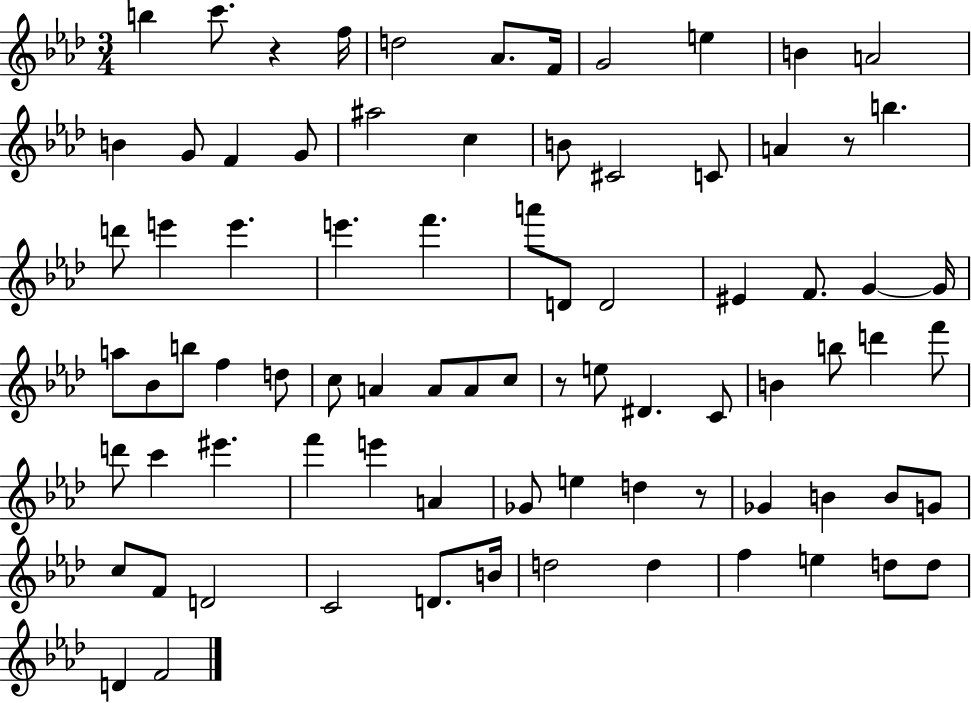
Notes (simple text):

B5/q C6/e. R/q F5/s D5/h Ab4/e. F4/s G4/h E5/q B4/q A4/h B4/q G4/e F4/q G4/e A#5/h C5/q B4/e C#4/h C4/e A4/q R/e B5/q. D6/e E6/q E6/q. E6/q. F6/q. A6/e D4/e D4/h E#4/q F4/e. G4/q G4/s A5/e Bb4/e B5/e F5/q D5/e C5/e A4/q A4/e A4/e C5/e R/e E5/e D#4/q. C4/e B4/q B5/e D6/q F6/e D6/e C6/q E#6/q. F6/q E6/q A4/q Gb4/e E5/q D5/q R/e Gb4/q B4/q B4/e G4/e C5/e F4/e D4/h C4/h D4/e. B4/s D5/h D5/q F5/q E5/q D5/e D5/e D4/q F4/h